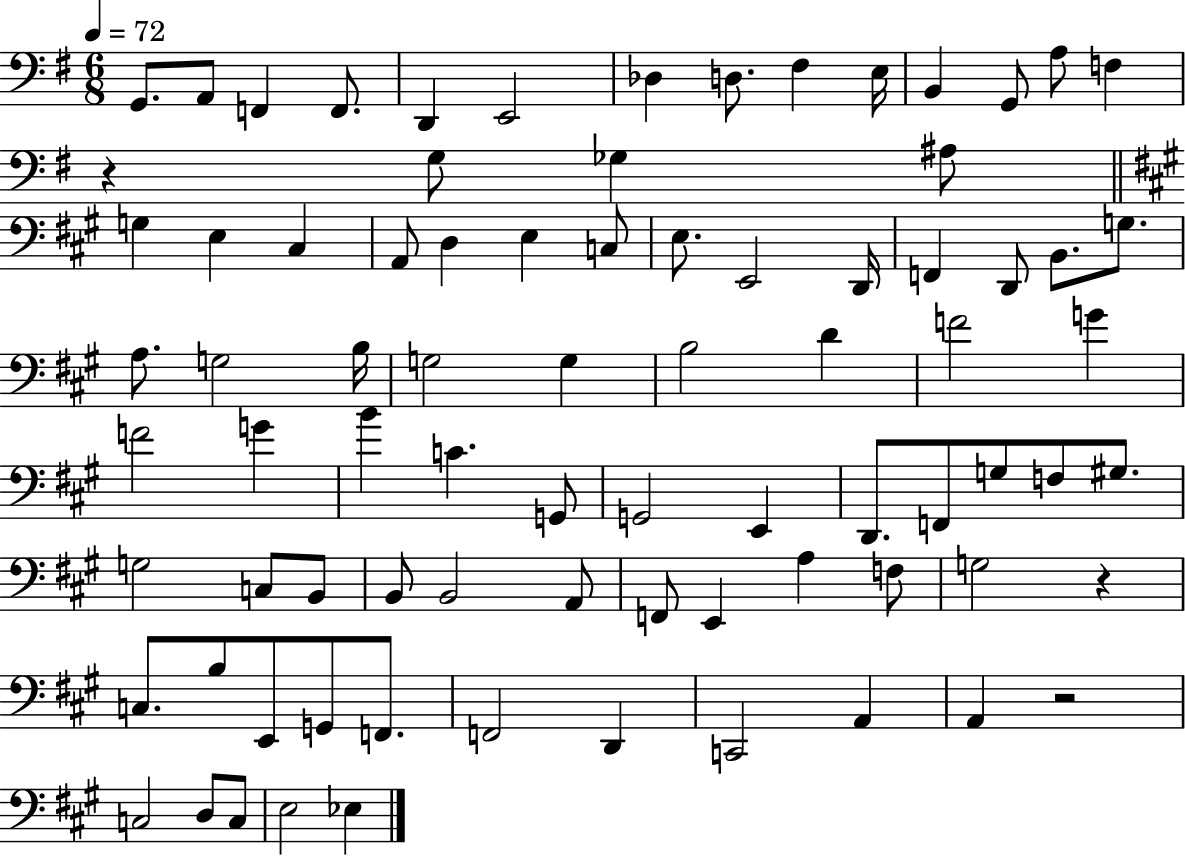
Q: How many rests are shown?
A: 3